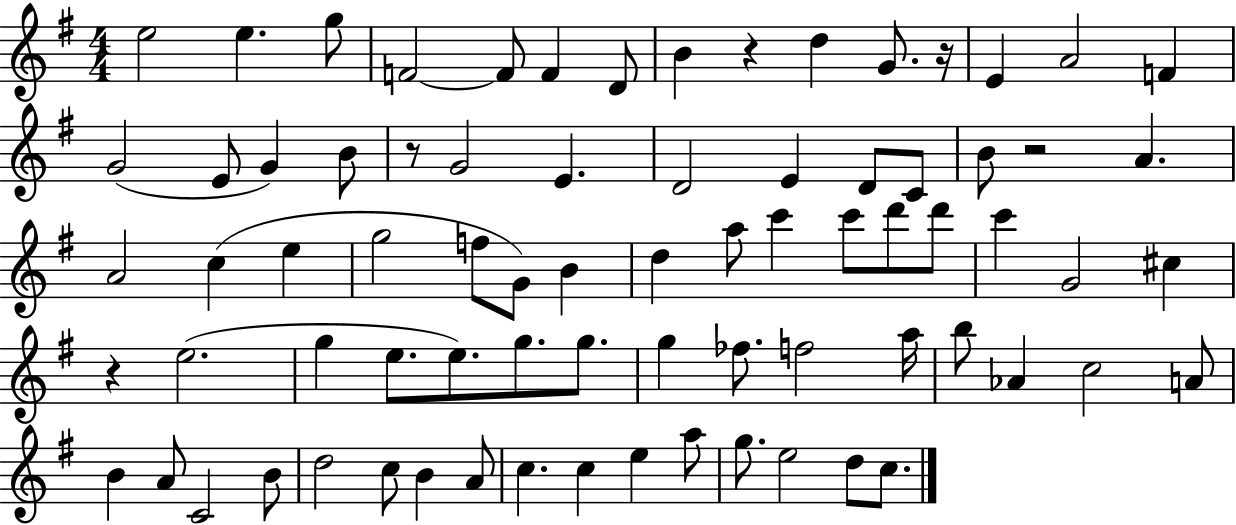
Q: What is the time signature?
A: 4/4